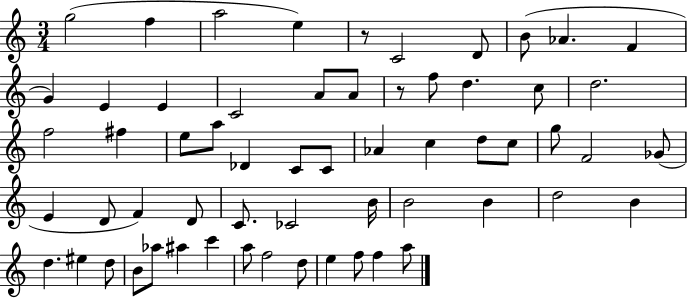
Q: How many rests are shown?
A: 2